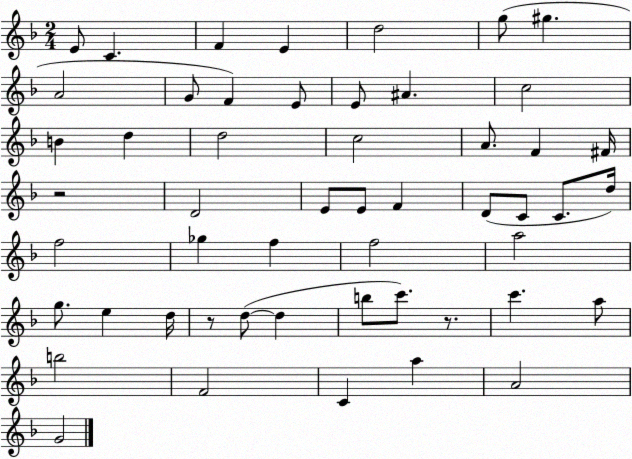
X:1
T:
M:2/4
L:1/8
K:F
E C3 | F2 E2 | d4 | (g ^g3 |
A4 | G F2) E | E ^A3 | c4 |
=B2 d2 | d4 | c4 | A3/2 F2 ^F/2 |
z4 | D4 | E E F2 | (D C C3/2 d/2) |
f4 | _g2 f2 | f4 | a4 |
g3/2 e2 d/2 | z (d- d2 | =b c'3/2) z3/2 | c'3 a |
=b4 | F4 | C2 a2 | A4 |
G4 |]